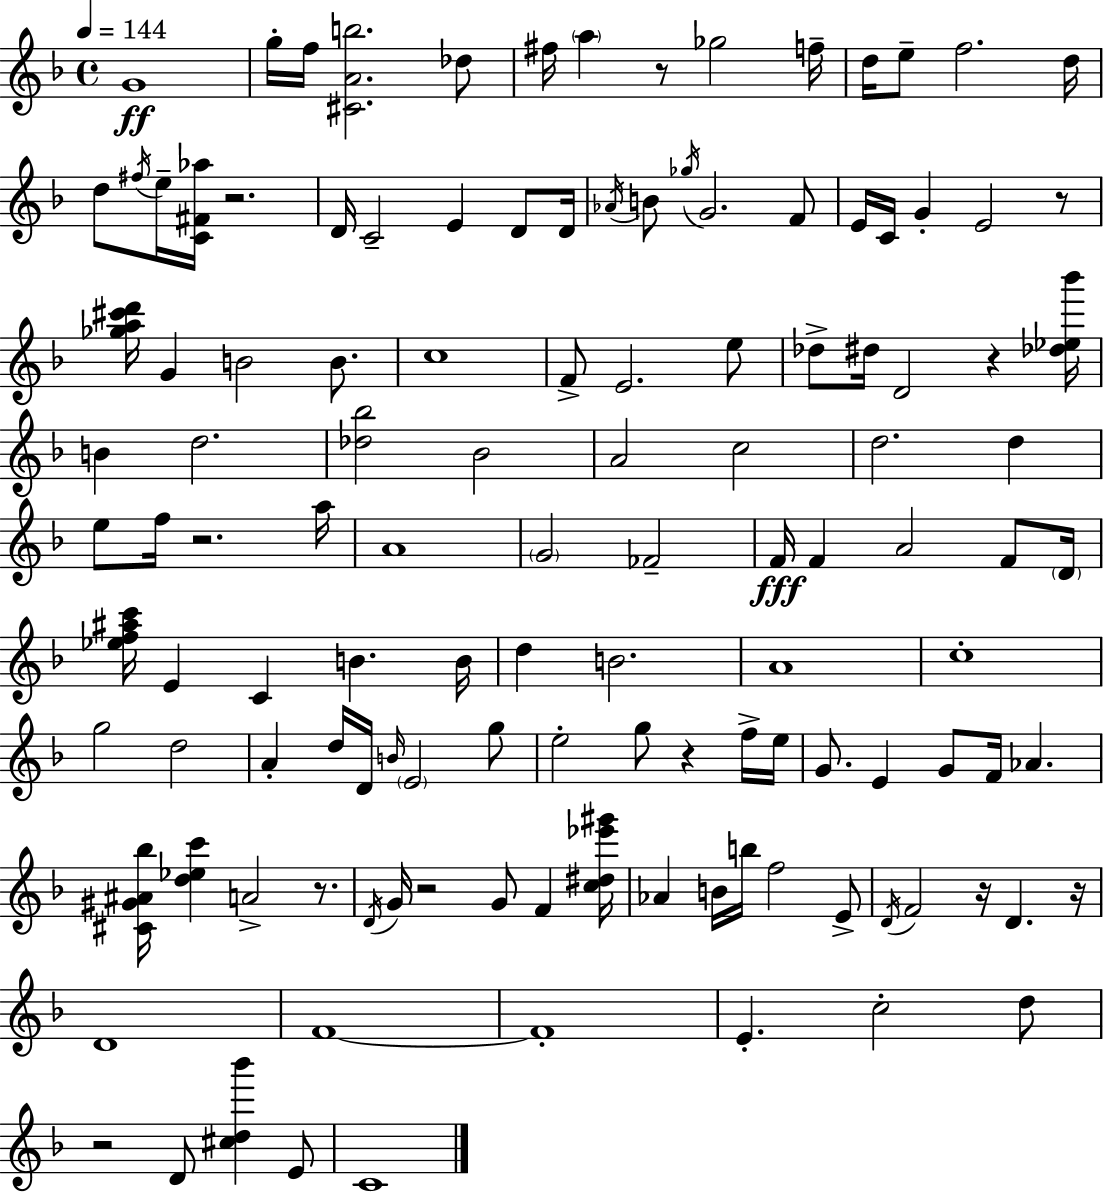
G4/w G5/s F5/s [C#4,A4,B5]/h. Db5/e F#5/s A5/q R/e Gb5/h F5/s D5/s E5/e F5/h. D5/s D5/e {F#5/s} E5/s [C4,F#4,Ab5]/s R/h. D4/s C4/h E4/q D4/e D4/s {Ab4/s} B4/e {Gb5/s} G4/h. F4/e E4/s C4/s G4/q E4/h R/e [Gb5,A5,C#6,D6]/s G4/q B4/h B4/e. C5/w F4/e E4/h. E5/e Db5/e D#5/s D4/h R/q [Db5,Eb5,Bb6]/s B4/q D5/h. [Db5,Bb5]/h Bb4/h A4/h C5/h D5/h. D5/q E5/e F5/s R/h. A5/s A4/w G4/h Fb4/h F4/s F4/q A4/h F4/e D4/s [Eb5,F5,A#5,C6]/s E4/q C4/q B4/q. B4/s D5/q B4/h. A4/w C5/w G5/h D5/h A4/q D5/s D4/s {B4/s} E4/h G5/e E5/h G5/e R/q F5/s E5/s G4/e. E4/q G4/e F4/s Ab4/q. [C#4,G#4,A#4,Bb5]/s [D5,Eb5,C6]/q A4/h R/e. {D4/s} G4/s R/h G4/e F4/q [C5,D#5,Eb6,G#6]/s Ab4/q B4/s B5/s F5/h E4/e {D4/s} F4/h R/s D4/q. R/s D4/w F4/w F4/w E4/q. C5/h D5/e R/h D4/e [C#5,D5,Bb6]/q E4/e C4/w